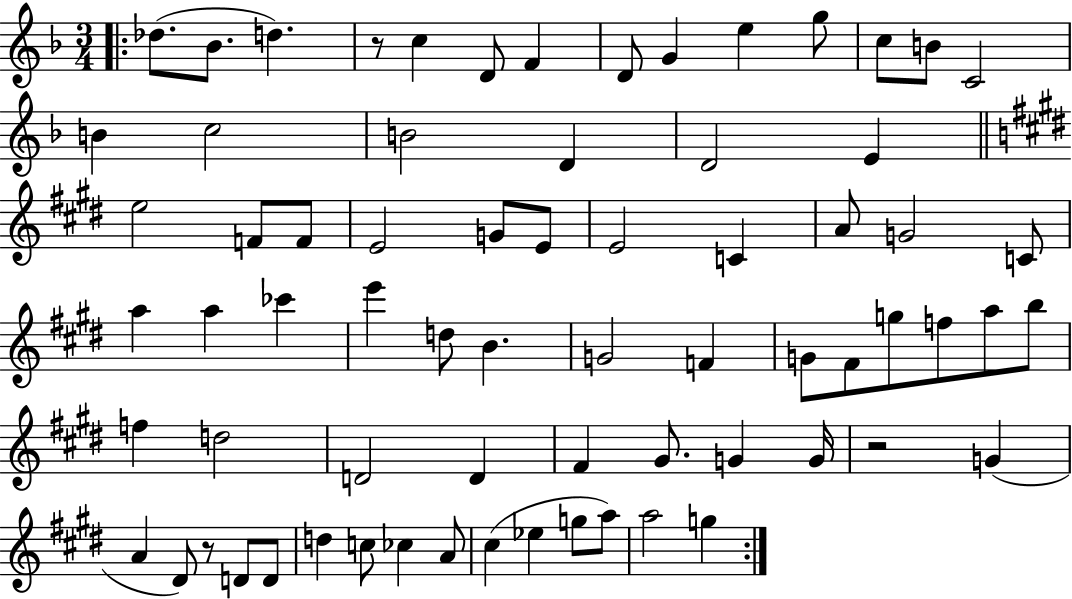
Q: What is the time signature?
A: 3/4